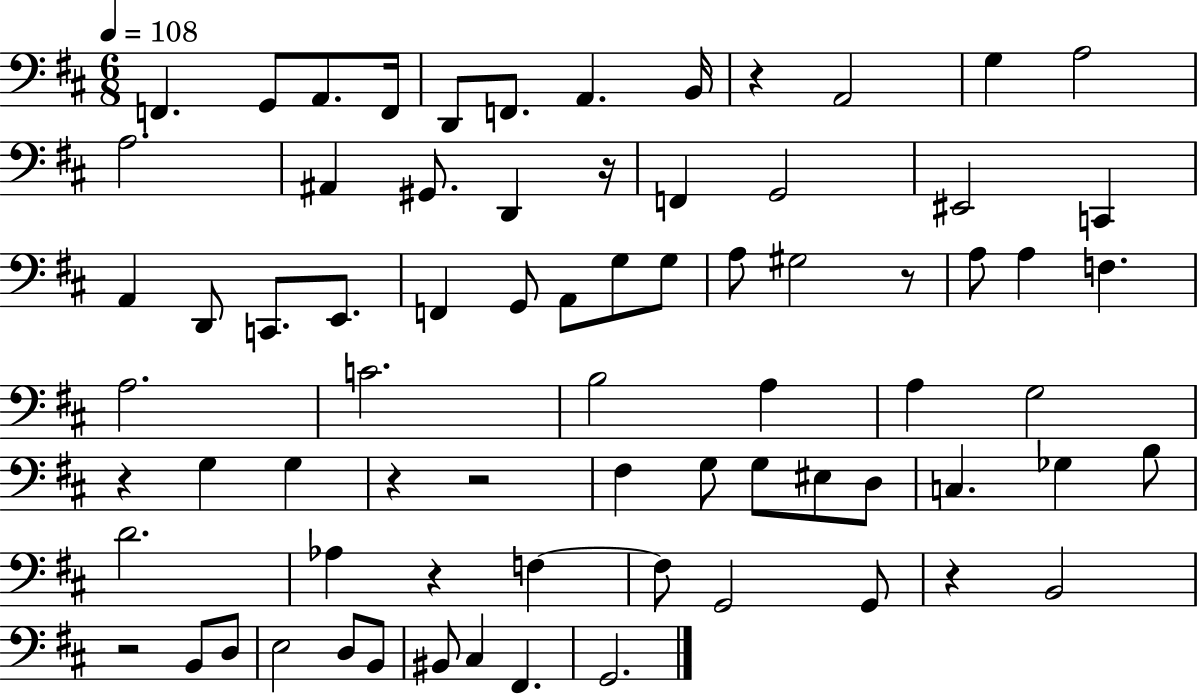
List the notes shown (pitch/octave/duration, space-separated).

F2/q. G2/e A2/e. F2/s D2/e F2/e. A2/q. B2/s R/q A2/h G3/q A3/h A3/h. A#2/q G#2/e. D2/q R/s F2/q G2/h E#2/h C2/q A2/q D2/e C2/e. E2/e. F2/q G2/e A2/e G3/e G3/e A3/e G#3/h R/e A3/e A3/q F3/q. A3/h. C4/h. B3/h A3/q A3/q G3/h R/q G3/q G3/q R/q R/h F#3/q G3/e G3/e E#3/e D3/e C3/q. Gb3/q B3/e D4/h. Ab3/q R/q F3/q F3/e G2/h G2/e R/q B2/h R/h B2/e D3/e E3/h D3/e B2/e B#2/e C#3/q F#2/q. G2/h.